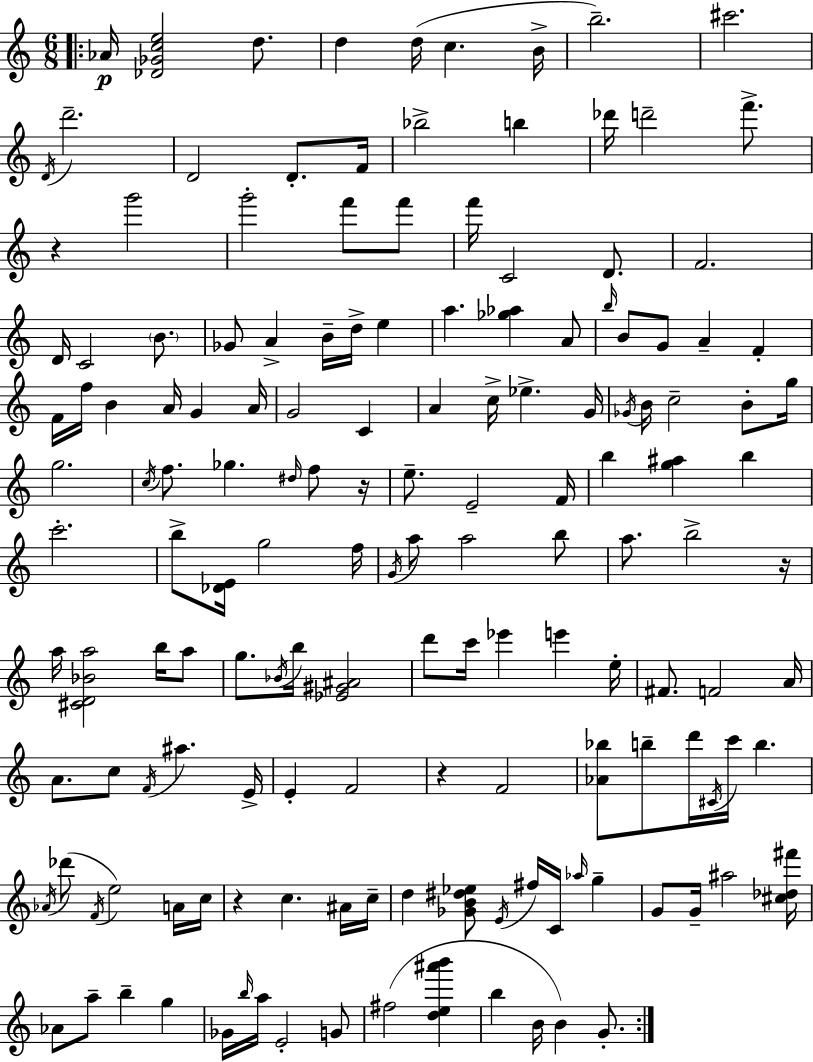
Ab4/s [Db4,Gb4,C5,E5]/h D5/e. D5/q D5/s C5/q. B4/s B5/h. C#6/h. {D4/s} D6/h. D4/h D4/e. F4/s Bb5/h B5/q Db6/s D6/h F6/e. R/q G6/h G6/h F6/e F6/e F6/s C4/h D4/e. F4/h. D4/s C4/h B4/e. Gb4/e A4/q B4/s D5/s E5/q A5/q. [Gb5,Ab5]/q A4/e {B5/s} B4/e G4/e A4/q F4/q F4/s F5/s B4/q A4/s G4/q A4/s G4/h C4/q A4/q C5/s Eb5/q. G4/s {Gb4/s} B4/s C5/h B4/e G5/s G5/h. {C5/s} F5/e. Gb5/q. {D#5/s} F5/e R/s E5/e. E4/h F4/s B5/q [G5,A#5]/q B5/q C6/h. B5/e [Db4,E4]/s G5/h F5/s {G4/s} A5/e A5/h B5/e A5/e. B5/h R/s A5/s [C#4,D4,Bb4,A5]/h B5/s A5/e G5/e. {Bb4/s} B5/s [Eb4,G#4,A#4]/h D6/e C6/s Eb6/q E6/q E5/s F#4/e. F4/h A4/s A4/e. C5/e {F4/s} A#5/q. E4/s E4/q F4/h R/q F4/h [Ab4,Bb5]/e B5/e D6/s {C#4/s} C6/s B5/q. {Ab4/s} Db6/e {F4/s} E5/h A4/s C5/s R/q C5/q. A#4/s C5/s D5/q [Gb4,B4,D#5,Eb5]/e {E4/s} F#5/s C4/s {Ab5/s} G5/q G4/e G4/s A#5/h [C#5,Db5,F#6]/s Ab4/e A5/e B5/q G5/q Gb4/s {B5/s} A5/s E4/h G4/e F#5/h [D5,E5,A#6,B6]/q B5/q B4/s B4/q G4/e.